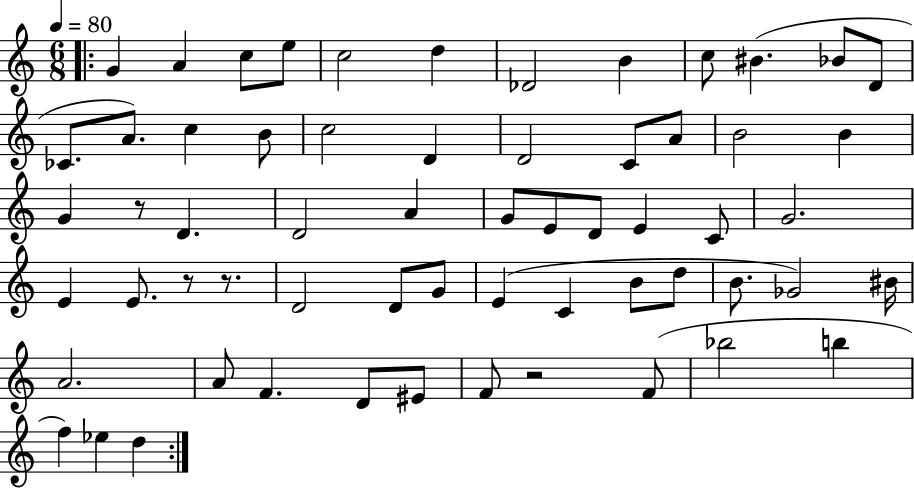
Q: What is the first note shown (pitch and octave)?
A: G4